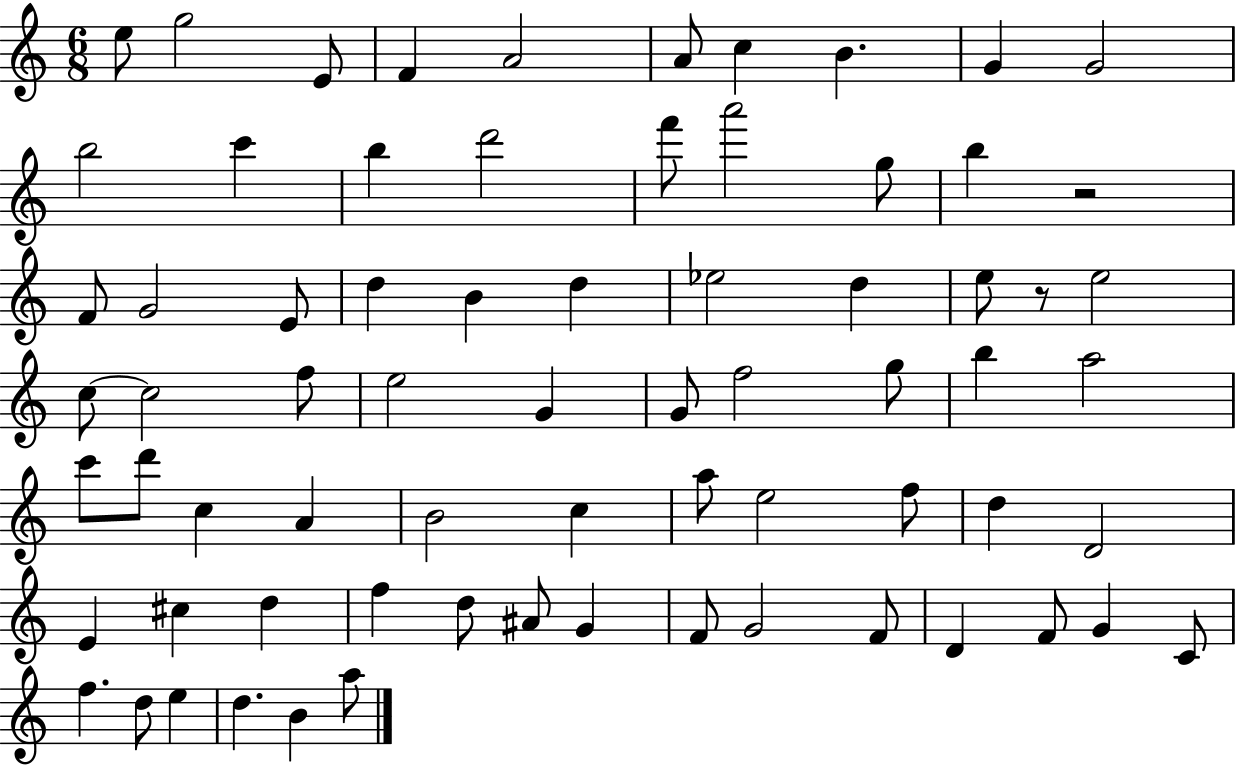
E5/e G5/h E4/e F4/q A4/h A4/e C5/q B4/q. G4/q G4/h B5/h C6/q B5/q D6/h F6/e A6/h G5/e B5/q R/h F4/e G4/h E4/e D5/q B4/q D5/q Eb5/h D5/q E5/e R/e E5/h C5/e C5/h F5/e E5/h G4/q G4/e F5/h G5/e B5/q A5/h C6/e D6/e C5/q A4/q B4/h C5/q A5/e E5/h F5/e D5/q D4/h E4/q C#5/q D5/q F5/q D5/e A#4/e G4/q F4/e G4/h F4/e D4/q F4/e G4/q C4/e F5/q. D5/e E5/q D5/q. B4/q A5/e